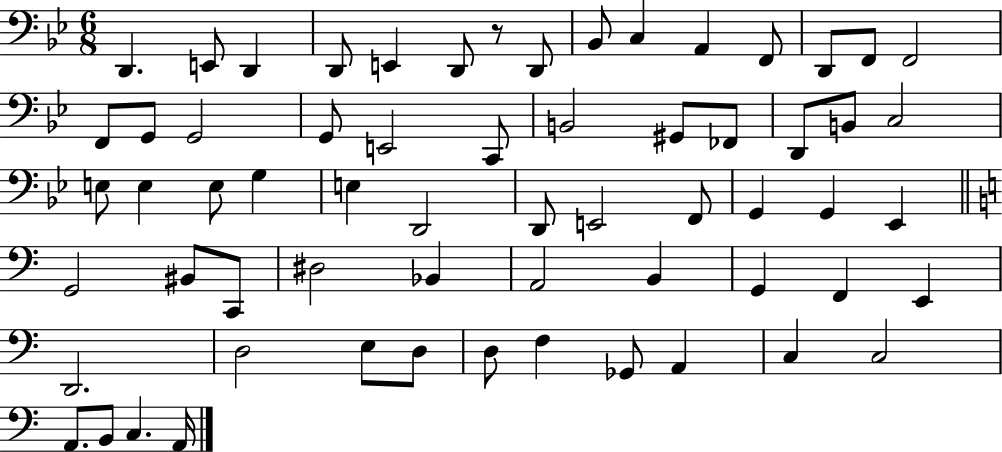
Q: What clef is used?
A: bass